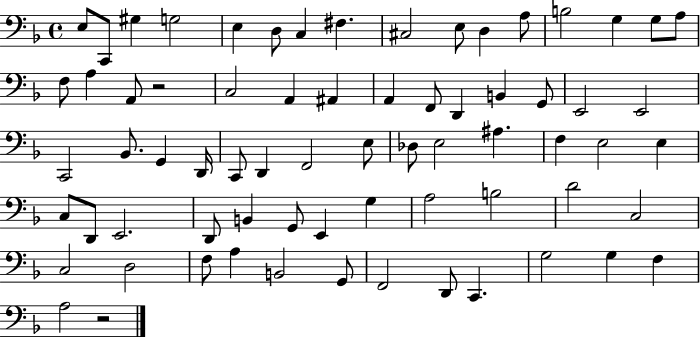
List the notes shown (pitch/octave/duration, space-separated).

E3/e C2/e G#3/q G3/h E3/q D3/e C3/q F#3/q. C#3/h E3/e D3/q A3/e B3/h G3/q G3/e A3/e F3/e A3/q A2/e R/h C3/h A2/q A#2/q A2/q F2/e D2/q B2/q G2/e E2/h E2/h C2/h Bb2/e. G2/q D2/s C2/e D2/q F2/h E3/e Db3/e E3/h A#3/q. F3/q E3/h E3/q C3/e D2/e E2/h. D2/e B2/q G2/e E2/q G3/q A3/h B3/h D4/h C3/h C3/h D3/h F3/e A3/q B2/h G2/e F2/h D2/e C2/q. G3/h G3/q F3/q A3/h R/h